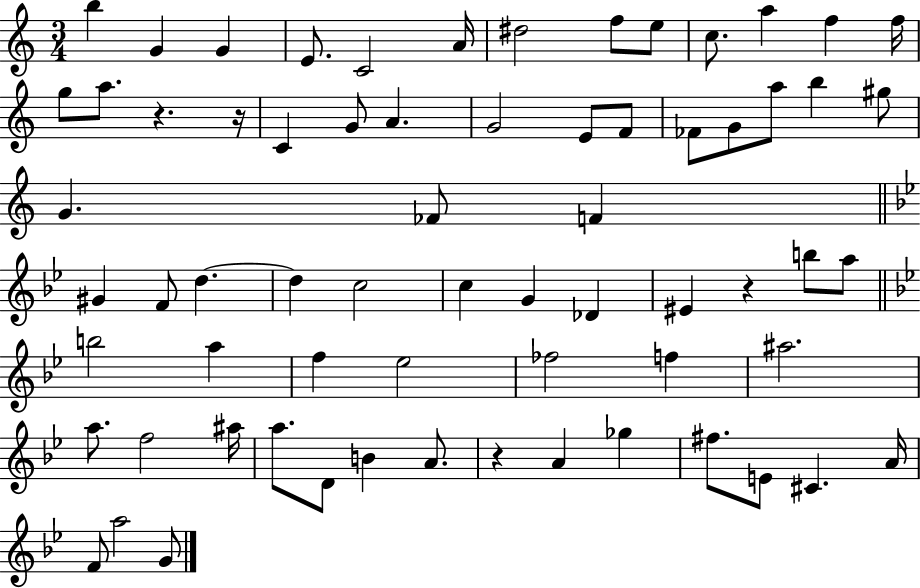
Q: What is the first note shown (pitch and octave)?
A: B5